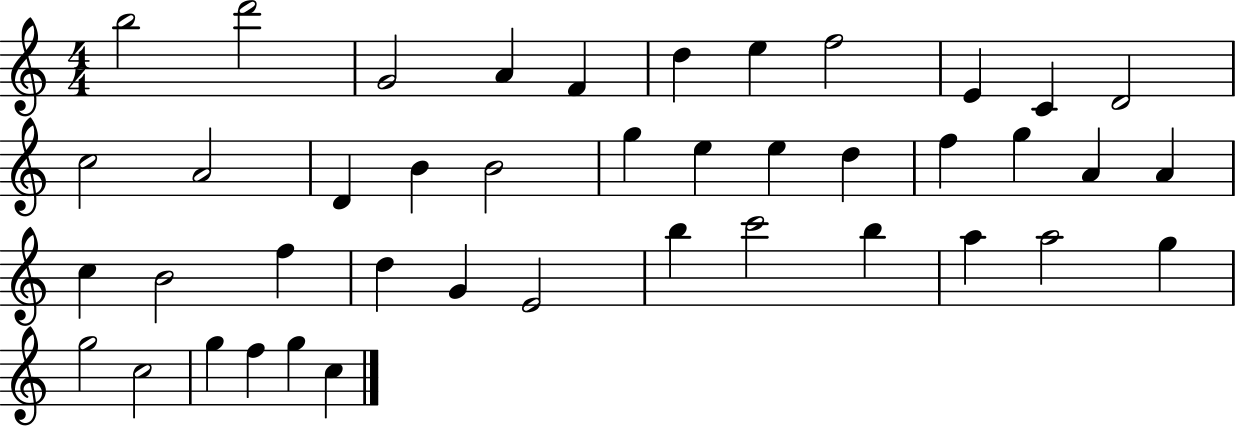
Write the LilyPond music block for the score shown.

{
  \clef treble
  \numericTimeSignature
  \time 4/4
  \key c \major
  b''2 d'''2 | g'2 a'4 f'4 | d''4 e''4 f''2 | e'4 c'4 d'2 | \break c''2 a'2 | d'4 b'4 b'2 | g''4 e''4 e''4 d''4 | f''4 g''4 a'4 a'4 | \break c''4 b'2 f''4 | d''4 g'4 e'2 | b''4 c'''2 b''4 | a''4 a''2 g''4 | \break g''2 c''2 | g''4 f''4 g''4 c''4 | \bar "|."
}